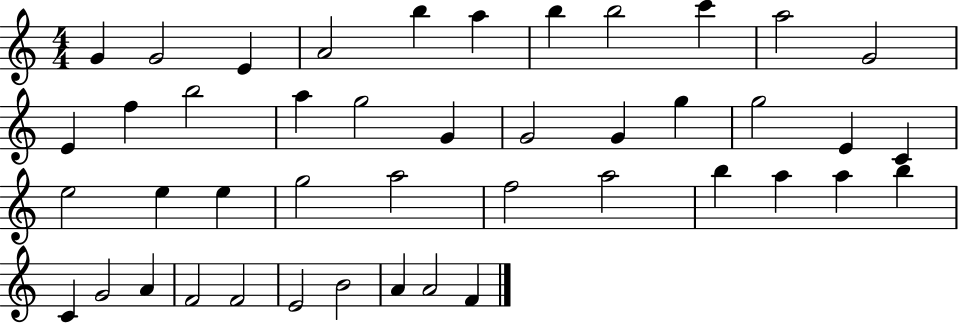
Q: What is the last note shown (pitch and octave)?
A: F4